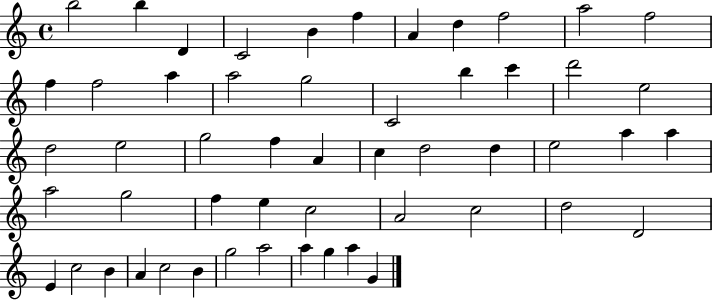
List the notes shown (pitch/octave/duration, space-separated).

B5/h B5/q D4/q C4/h B4/q F5/q A4/q D5/q F5/h A5/h F5/h F5/q F5/h A5/q A5/h G5/h C4/h B5/q C6/q D6/h E5/h D5/h E5/h G5/h F5/q A4/q C5/q D5/h D5/q E5/h A5/q A5/q A5/h G5/h F5/q E5/q C5/h A4/h C5/h D5/h D4/h E4/q C5/h B4/q A4/q C5/h B4/q G5/h A5/h A5/q G5/q A5/q G4/q